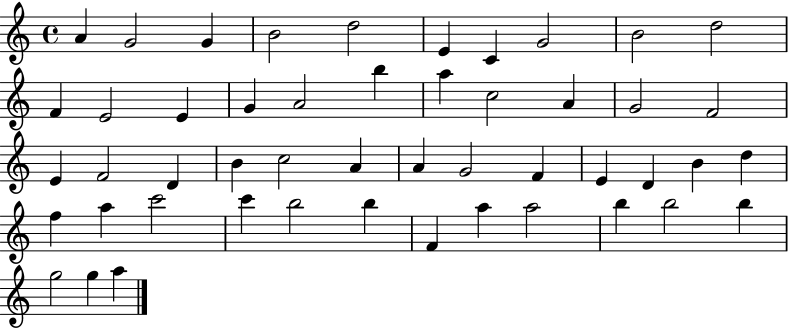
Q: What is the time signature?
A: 4/4